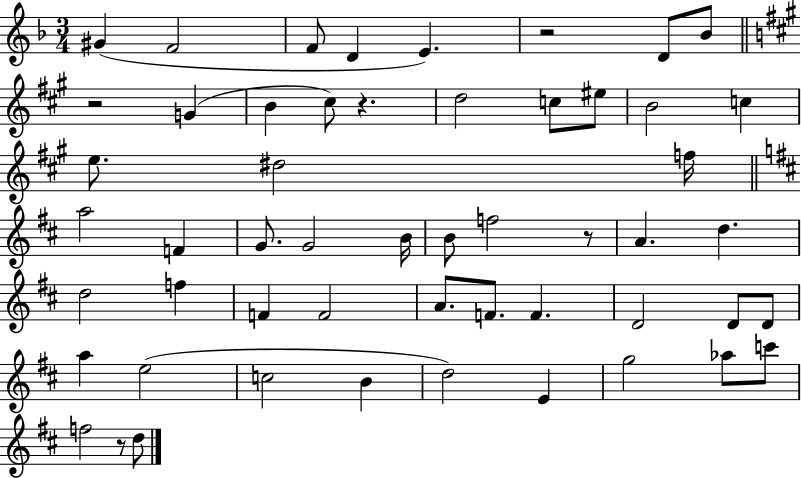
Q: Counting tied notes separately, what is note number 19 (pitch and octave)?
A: A5